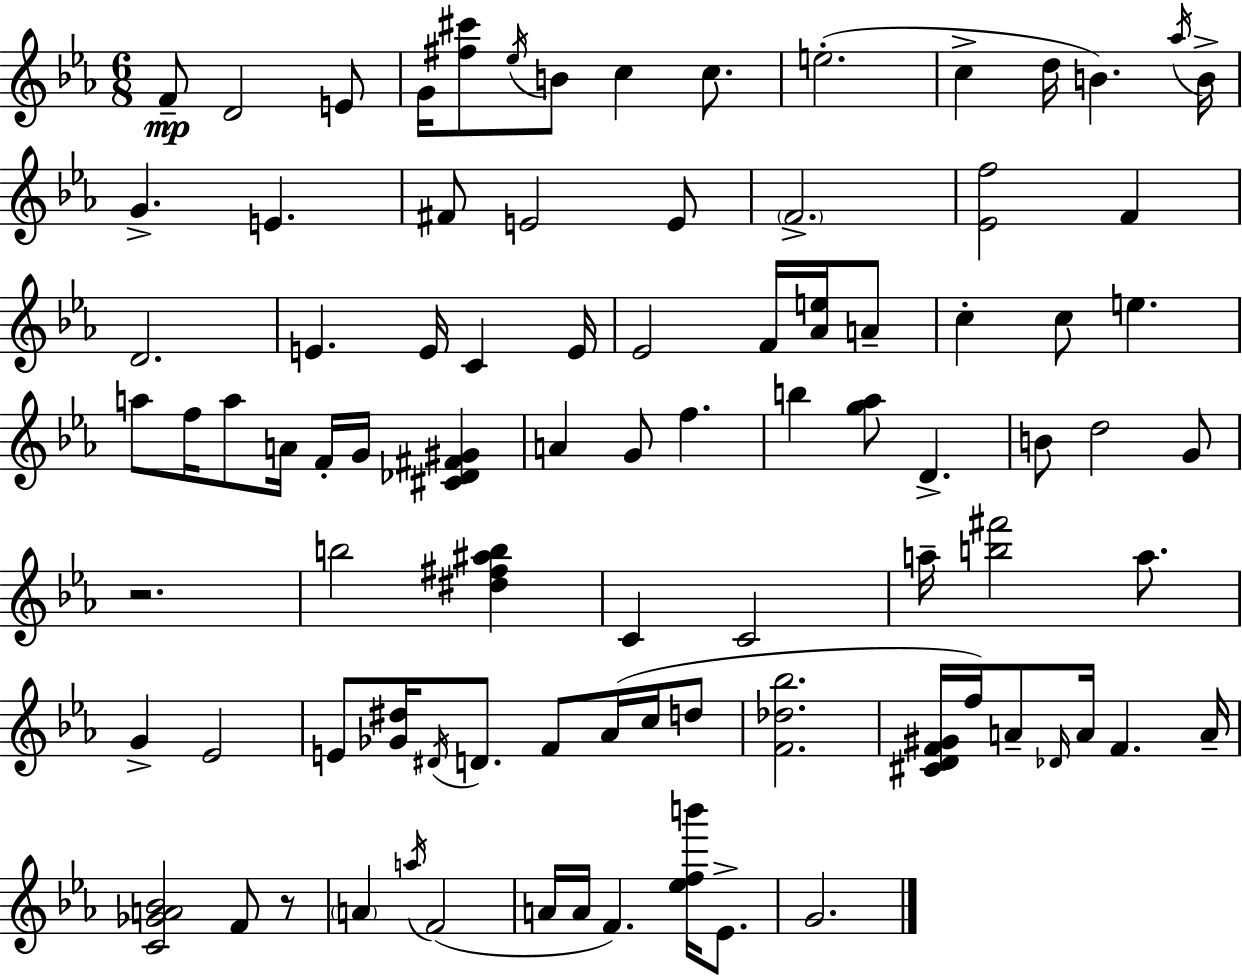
X:1
T:
M:6/8
L:1/8
K:Cm
!mp!!tenuto!F D4 =E | G/2 [^f^c'] {/e/2} =B =c2 =c3/2 | (.=e6 | !accent!c2 d/2 =B3) {/a/2} !accent!=B/2 |
!accent!G3 =E3 | ^F =E4 =E | !accent!F6 | [Ef]4 F2 |
D6 | =E3 =E/2 C2 =E/2 | E4 F/2 [A=e]/2 !tenuto!=A | .c2 c =e3 |
=a f/2 =a =A/2 .F/2 G/2 [^C_D^F^G]2 | =A2 G f3 | =b2 [ga] !accent!D3 | =B d4 G |
z6 | =b4 [^d^f^a=b]2 | C2 C4 | !tenuto!=a/2 [=b^f']4 =a3/2 |
!accent!G2 E4 | =E [_G^d]/2 {/^D/2} =D3/2 F (A/2 c/2 =d | [F_db]6 | [^CDF^G]/2 f/2) !tenuto!=A {_D/2} =A/2 F3 !tenuto!=A/2 |
[C_G=AB]4 F z | =A2 {/=a/2} (F4 | =A/2 =A/2 F3) [ef=b']/2 !accent!E3/2 | G6 |]